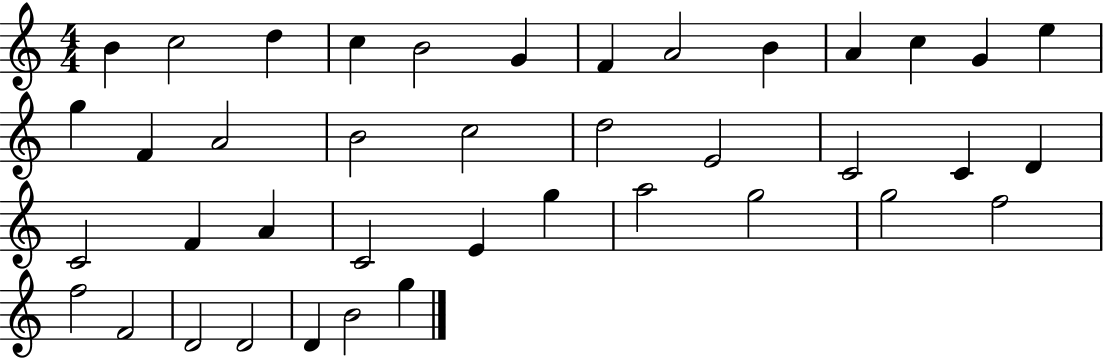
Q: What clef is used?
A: treble